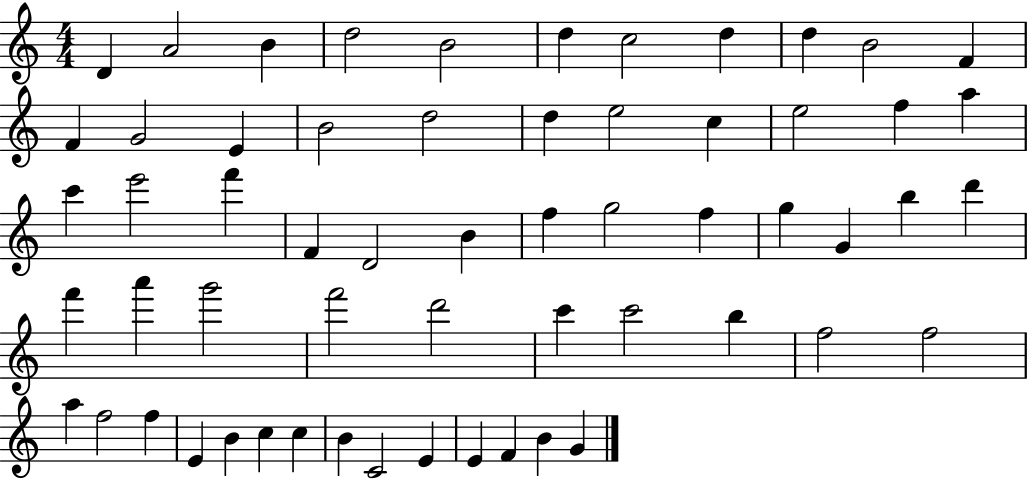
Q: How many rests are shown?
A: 0